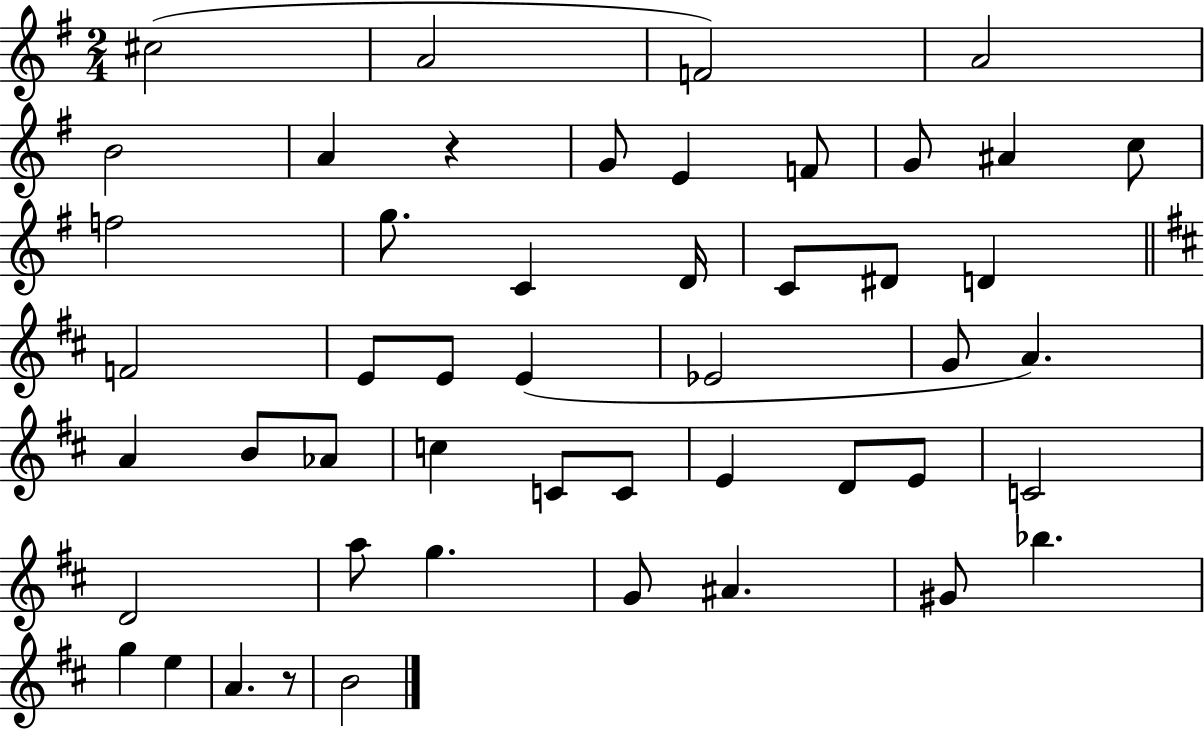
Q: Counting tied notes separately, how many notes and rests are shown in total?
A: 49